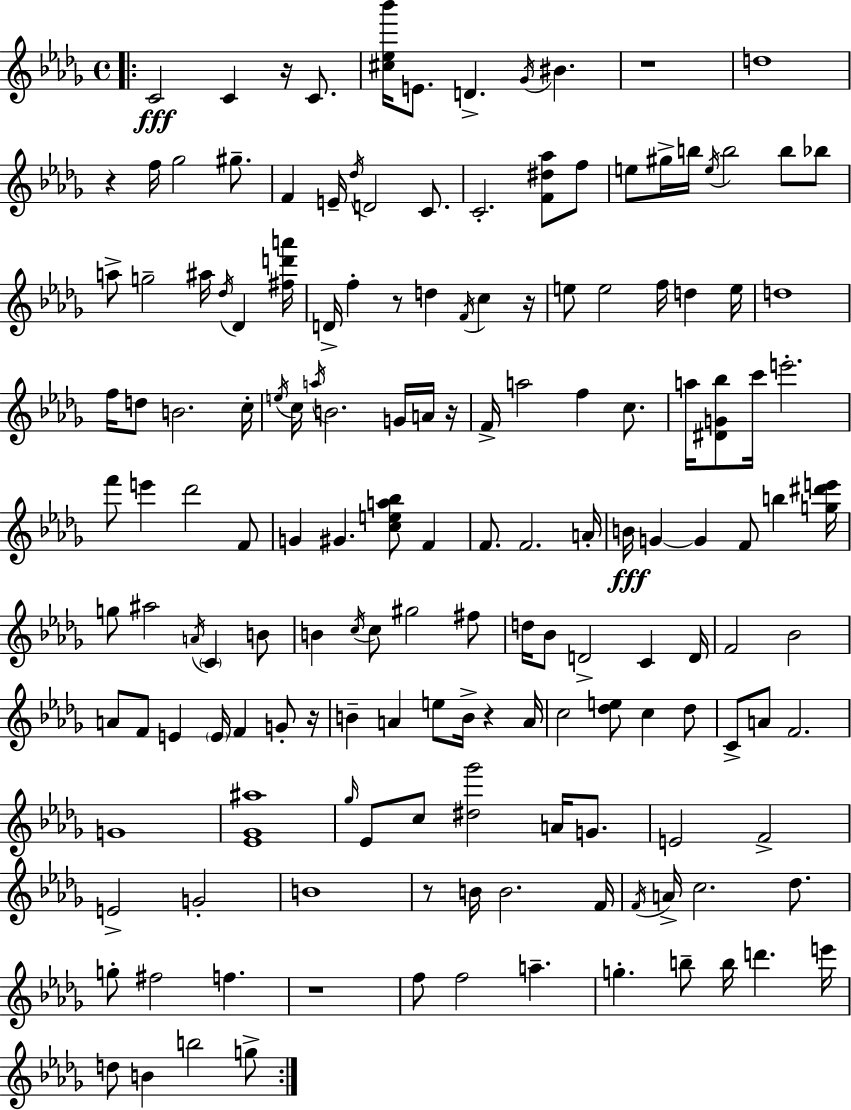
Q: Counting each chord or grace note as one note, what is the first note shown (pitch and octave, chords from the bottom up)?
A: C4